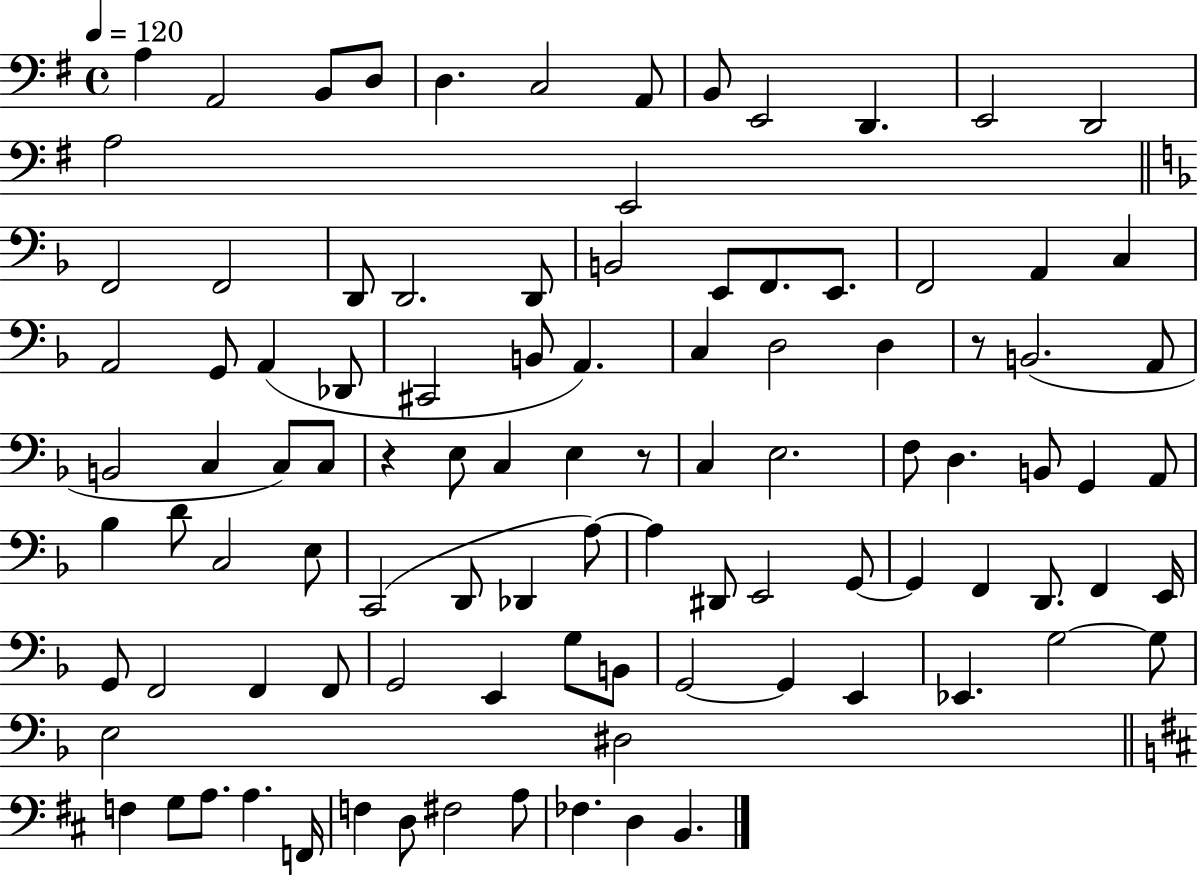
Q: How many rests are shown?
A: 3